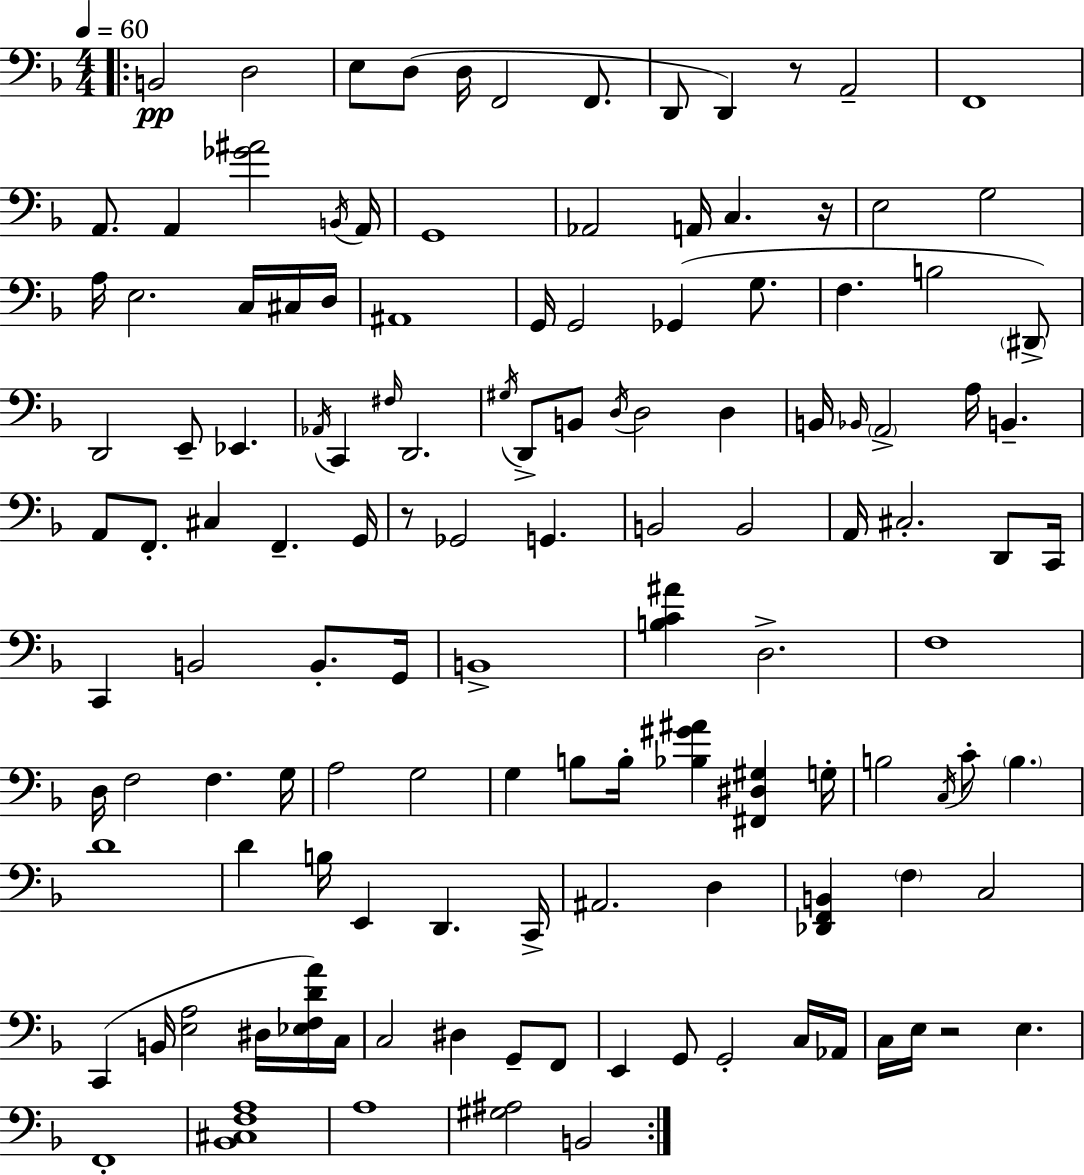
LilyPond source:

{
  \clef bass
  \numericTimeSignature
  \time 4/4
  \key d \minor
  \tempo 4 = 60
  \repeat volta 2 { \bar ".|:" b,2\pp d2 | e8 d8( d16 f,2 f,8. | d,8 d,4) r8 a,2-- | f,1 | \break a,8. a,4 <ges' ais'>2 \acciaccatura { b,16 } a,16 | g,1 | aes,2 a,16 c4. r16 | e2 g2 | \break a16 e2. c16 cis16 d16 | ais,1 | g,16 g,2 ges,4( g8. | f4. b2 \parenthesize dis,8->) | \break d,2 e,8-- ees,4. | \acciaccatura { aes,16 } c,4 \grace { fis16 } d,2. | \acciaccatura { gis16 } d,8-> b,8 \acciaccatura { d16 } d2 d4 | b,16 \grace { bes,16 } \parenthesize a,2-> a16 b,4.-- | \break a,8 f,8.-. cis4 f,4.-- g,16 | r8 ges,2 g,4. | b,2 b,2 | a,16 cis2.-. d,8 c,16 | \break c,4 b,2 b,8.-. g,16 | b,1-> | <b c' ais'>4 d2.-> | f1 | \break d16 f2 f4. g16 | a2 g2 | g4 b8 b16-. <bes gis' ais'>4 <fis, dis gis>4 g16-. | b2 \acciaccatura { c16 } c'8-. \parenthesize b4. | \break d'1 | d'4 b16 e,4 d,4. c,16-> | ais,2. d4 | <des, f, b,>4 \parenthesize f4 c2 | \break c,4( b,16 <e a>2 dis16 <ees f d' a'>16) c16 | c2 dis4 g,8-- f,8 | e,4 g,8 g,2-. c16 aes,16 | c16 e16 r2 e4. | \break f,1-. | <bes, cis f a>1 | a1 | <gis ais>2 b,2 | \break }
}